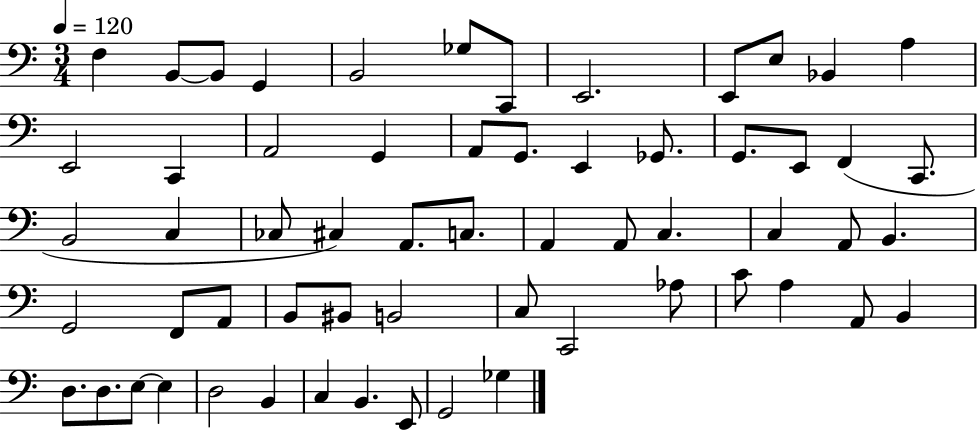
{
  \clef bass
  \numericTimeSignature
  \time 3/4
  \key c \major
  \tempo 4 = 120
  f4 b,8~ b,8 g,4 | b,2 ges8 c,8 | e,2. | e,8 e8 bes,4 a4 | \break e,2 c,4 | a,2 g,4 | a,8 g,8. e,4 ges,8. | g,8. e,8 f,4( c,8. | \break b,2 c4 | ces8 cis4) a,8. c8. | a,4 a,8 c4. | c4 a,8 b,4. | \break g,2 f,8 a,8 | b,8 bis,8 b,2 | c8 c,2 aes8 | c'8 a4 a,8 b,4 | \break d8. d8. e8~ e4 | d2 b,4 | c4 b,4. e,8 | g,2 ges4 | \break \bar "|."
}